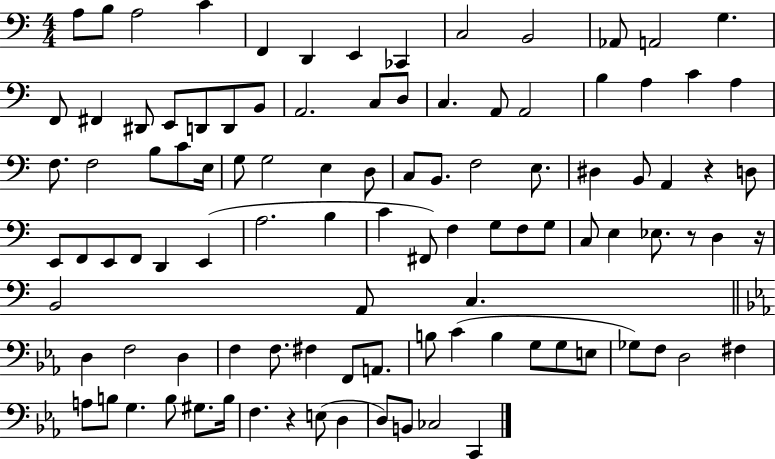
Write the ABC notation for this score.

X:1
T:
M:4/4
L:1/8
K:C clef=bass
A, B, A,4 C2 | F,,2 D,,2 E,,2 _C,,2 | C,4 B,,4 | _A,, =A,,4 G,3 |
F,, ^F,,2 ^D,, E,, =D,, =D,, B,, | A,,6 C, D, | C,3 A,, A,,4 | B,2 A,2 C2 A,2 |
F,3/2 F,4 B, C E,/2 | G, G,4 E,2 D, | C, B,,3/2 F,4 E,3/2 | ^D,2 B,, A,,2 z2 =D, |
E,, F,, E,, F,, D,,2 (E,,2 | A,6 B,2 | C2 ^F,,) =F,2 G, =F, G, | C, E,2 _E,3/2 z D,2 z/2 |
B,,4 A,, C,3 ||
K:Eb clef=bass
D,2 F,4 D,2 | F,2 F,3/2 ^F,2 =F,, =A,,3/2 | =B, (C2 =B,2 G, G, =E, | _G,) F, D,4 ^F,2 |
=A, =B, G,3 =B, ^G,3/2 =B,/2 | F,3 z2 (=E, D,2 | D,) =B,, _C,4 =C,,2 |]